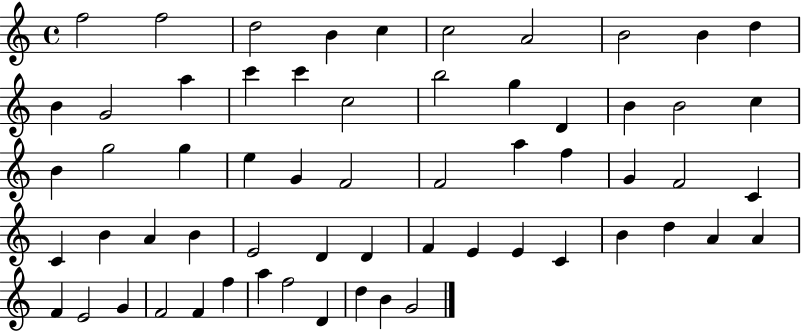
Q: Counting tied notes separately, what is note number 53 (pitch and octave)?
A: F4